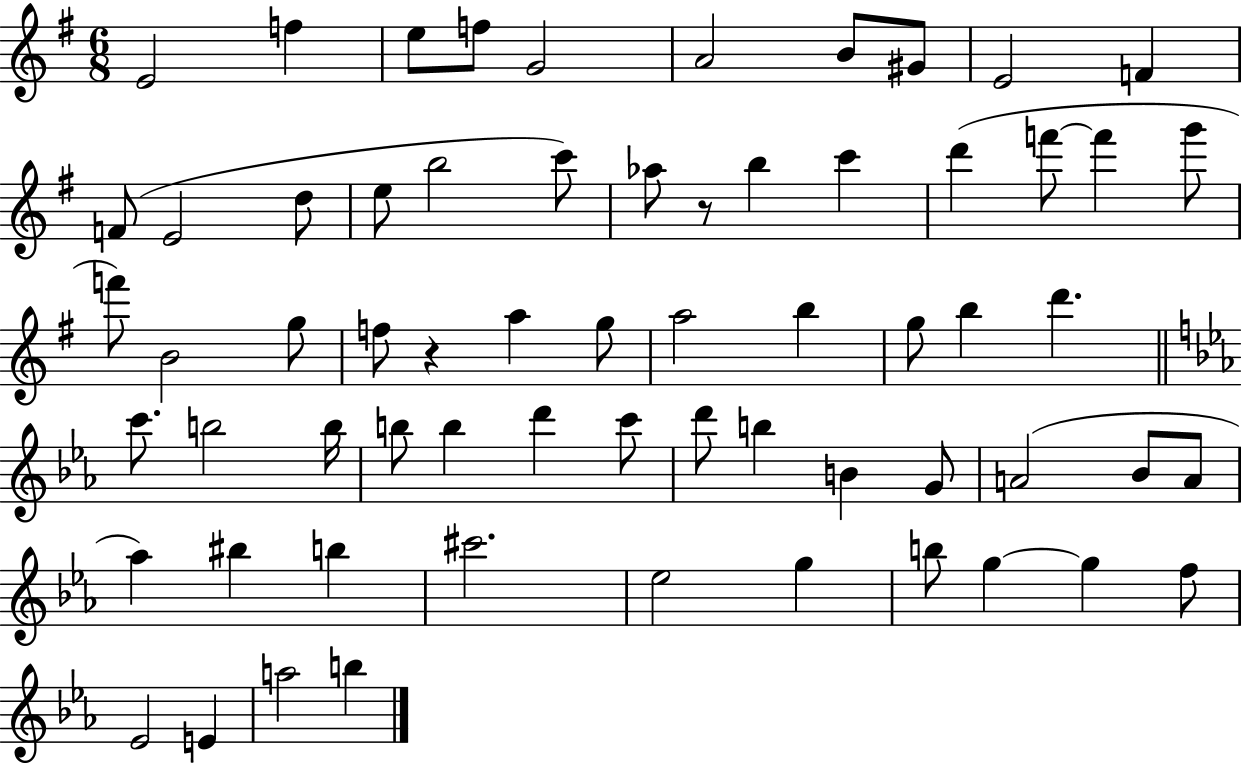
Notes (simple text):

E4/h F5/q E5/e F5/e G4/h A4/h B4/e G#4/e E4/h F4/q F4/e E4/h D5/e E5/e B5/h C6/e Ab5/e R/e B5/q C6/q D6/q F6/e F6/q G6/e F6/e B4/h G5/e F5/e R/q A5/q G5/e A5/h B5/q G5/e B5/q D6/q. C6/e. B5/h B5/s B5/e B5/q D6/q C6/e D6/e B5/q B4/q G4/e A4/h Bb4/e A4/e Ab5/q B#5/q B5/q C#6/h. Eb5/h G5/q B5/e G5/q G5/q F5/e Eb4/h E4/q A5/h B5/q